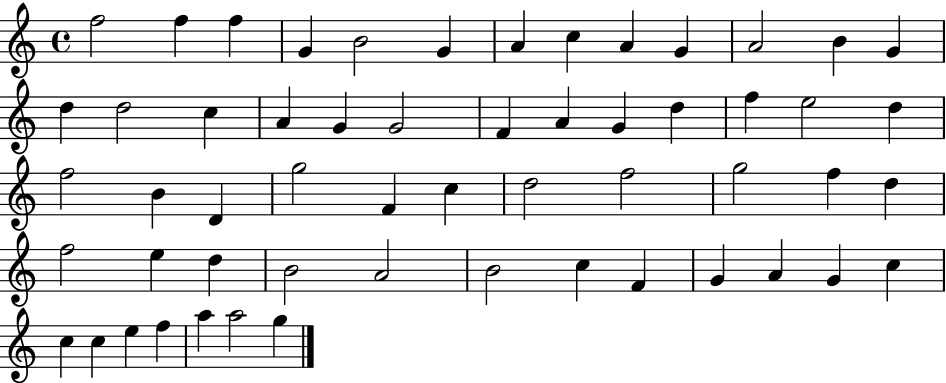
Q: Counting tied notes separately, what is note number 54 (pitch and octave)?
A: A5